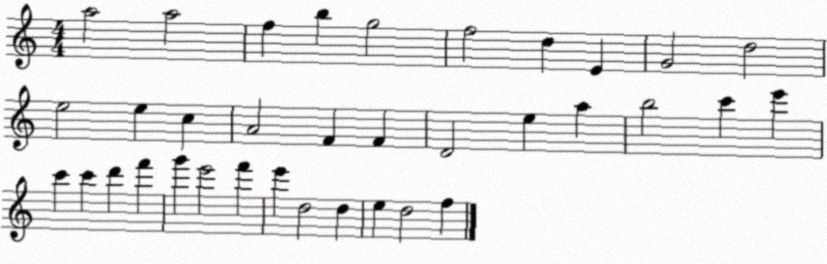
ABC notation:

X:1
T:
M:4/4
L:1/8
K:C
a4 a4 | f2 b2 g4 | f4 d2 E2 | G4 d4 |
e4 e2 c2 | A4 F2 F2 | D4 e2 a2 | b4 c'2 e'2 |
c'2 c'2 d'2 f'2 | g'2 e'4 f'2 | e'2 d4 d2 | e2 d4 f2 |]